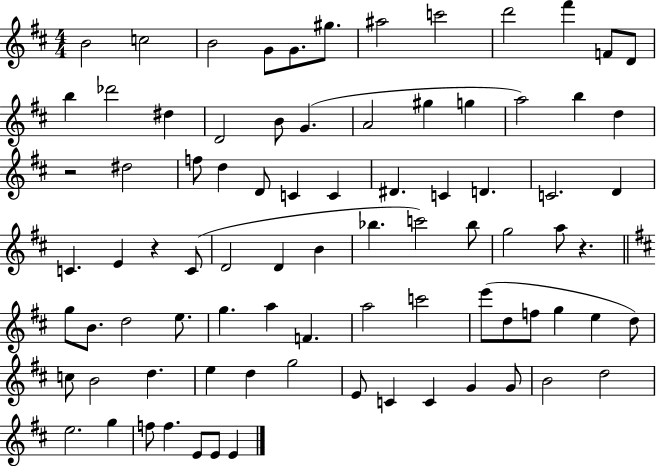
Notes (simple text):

B4/h C5/h B4/h G4/e G4/e. G#5/e. A#5/h C6/h D6/h F#6/q F4/e D4/e B5/q Db6/h D#5/q D4/h B4/e G4/q. A4/h G#5/q G5/q A5/h B5/q D5/q R/h D#5/h F5/e D5/q D4/e C4/q C4/q D#4/q. C4/q D4/q. C4/h. D4/q C4/q. E4/q R/q C4/e D4/h D4/q B4/q Bb5/q. C6/h Bb5/e G5/h A5/e R/q. G5/e B4/e. D5/h E5/e. G5/q. A5/q F4/q. A5/h C6/h E6/e D5/e F5/e G5/q E5/q D5/e C5/e B4/h D5/q. E5/q D5/q G5/h E4/e C4/q C4/q G4/q G4/e B4/h D5/h E5/h. G5/q F5/e F5/q. E4/e E4/e E4/q